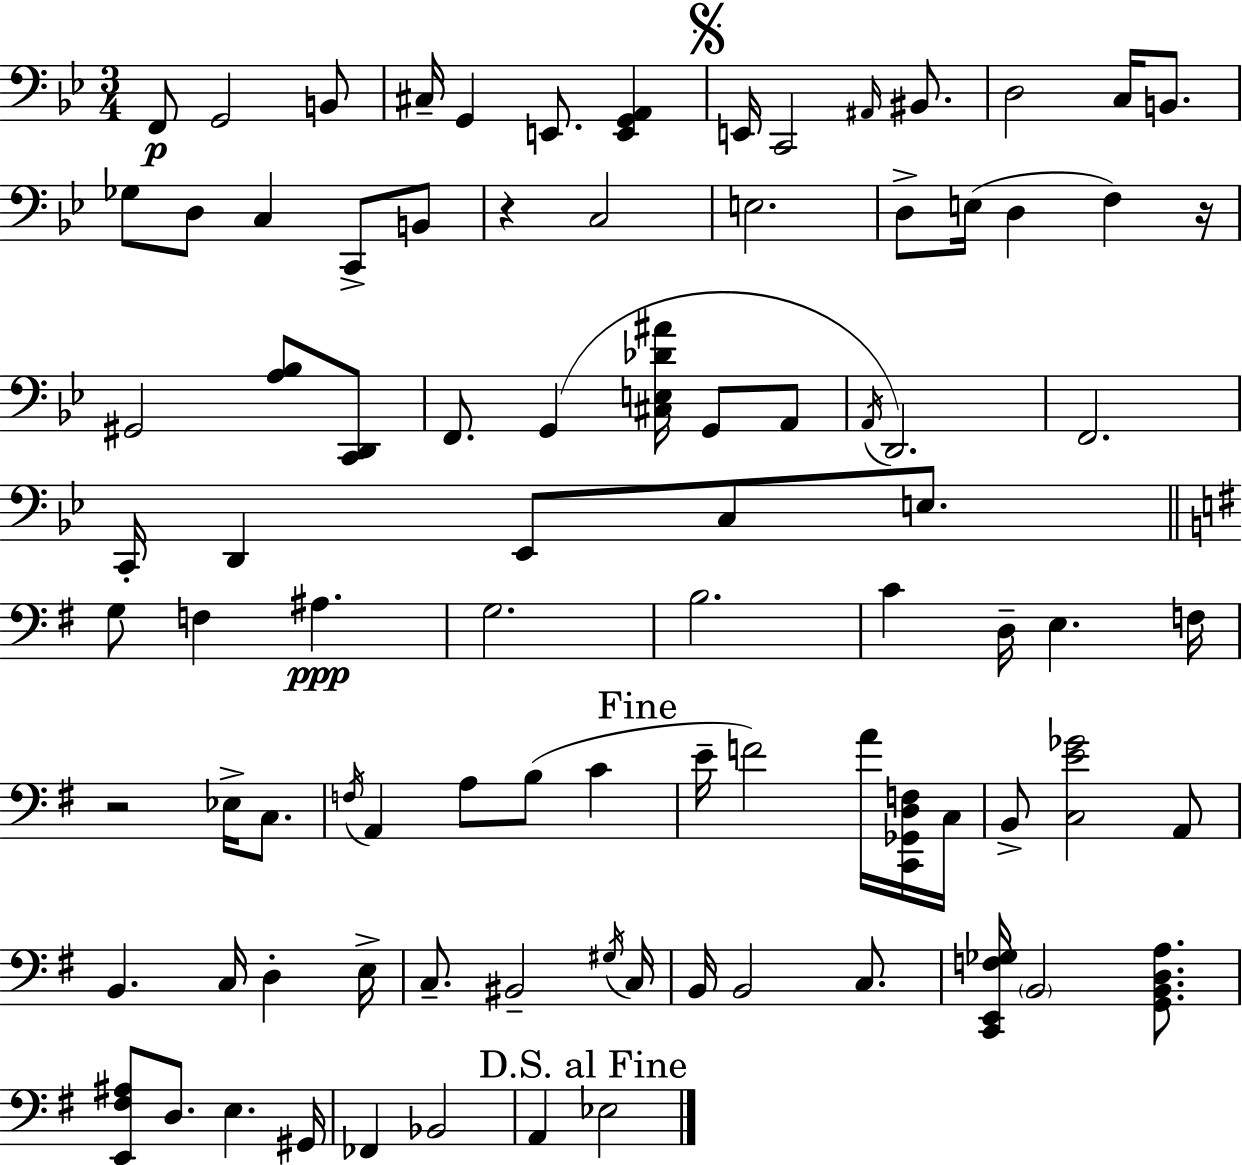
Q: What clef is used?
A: bass